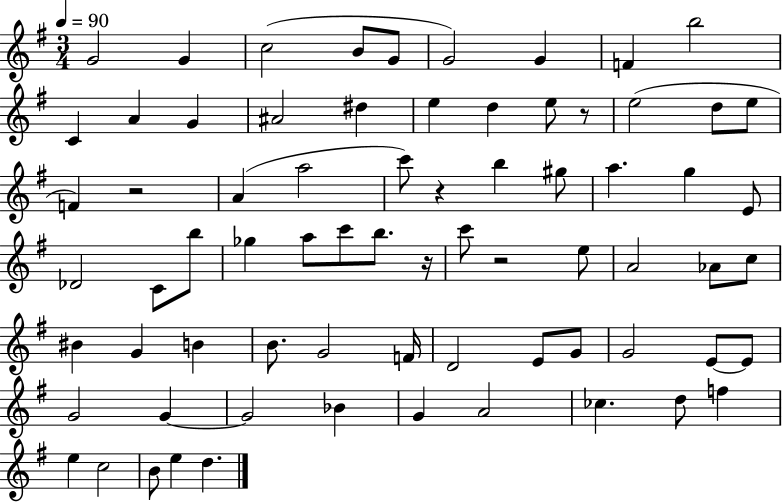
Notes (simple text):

G4/h G4/q C5/h B4/e G4/e G4/h G4/q F4/q B5/h C4/q A4/q G4/q A#4/h D#5/q E5/q D5/q E5/e R/e E5/h D5/e E5/e F4/q R/h A4/q A5/h C6/e R/q B5/q G#5/e A5/q. G5/q E4/e Db4/h C4/e B5/e Gb5/q A5/e C6/e B5/e. R/s C6/e R/h E5/e A4/h Ab4/e C5/e B#4/q G4/q B4/q B4/e. G4/h F4/s D4/h E4/e G4/e G4/h E4/e E4/e G4/h G4/q G4/h Bb4/q G4/q A4/h Cb5/q. D5/e F5/q E5/q C5/h B4/e E5/q D5/q.